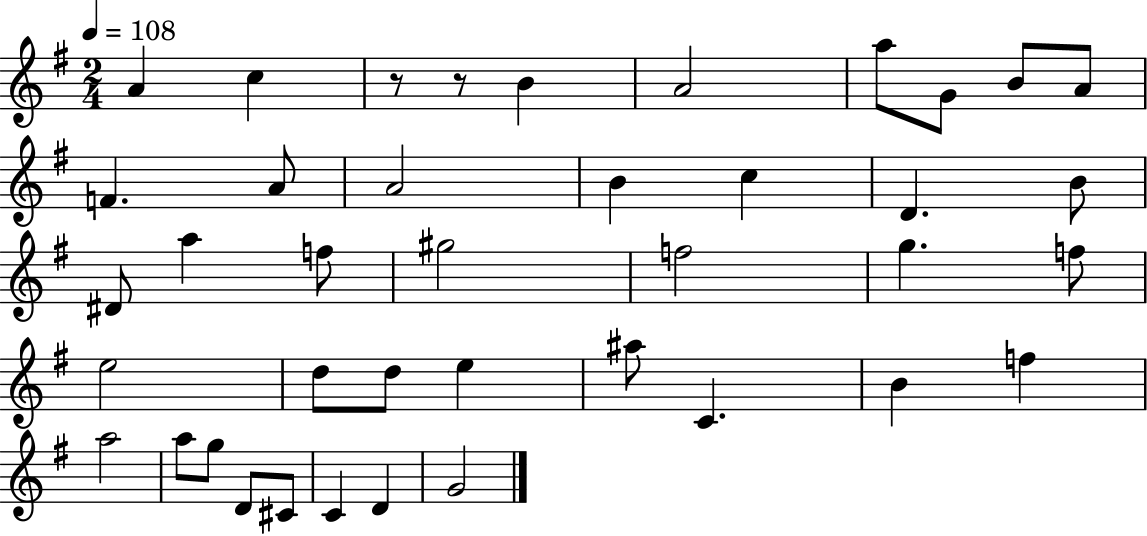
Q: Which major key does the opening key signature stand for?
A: G major